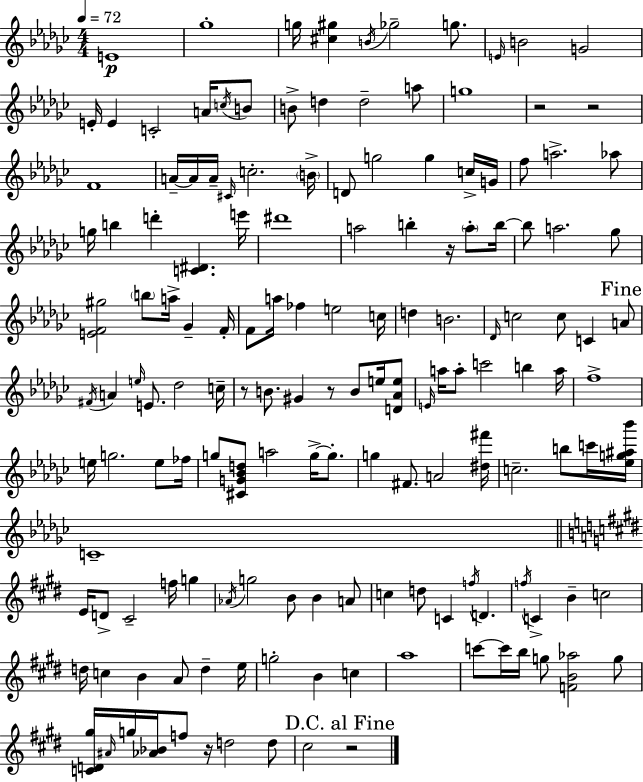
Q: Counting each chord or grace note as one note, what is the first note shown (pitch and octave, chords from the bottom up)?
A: E4